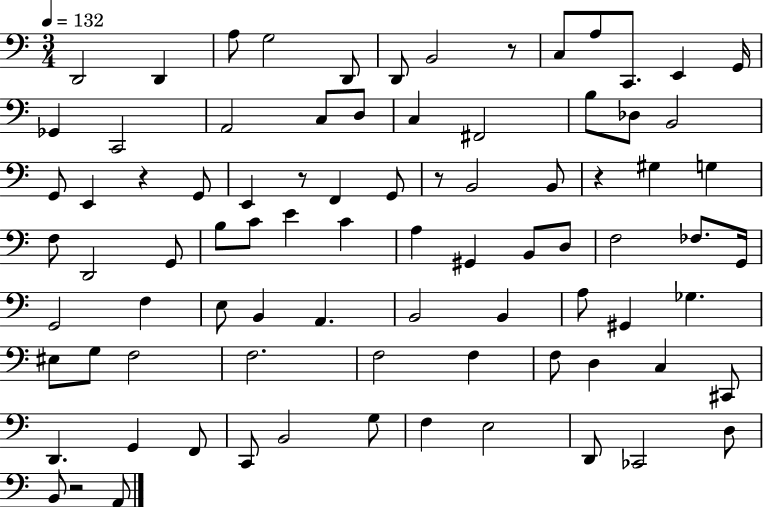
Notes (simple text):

D2/h D2/q A3/e G3/h D2/e D2/e B2/h R/e C3/e A3/e C2/e. E2/q G2/s Gb2/q C2/h A2/h C3/e D3/e C3/q F#2/h B3/e Db3/e B2/h G2/e E2/q R/q G2/e E2/q R/e F2/q G2/e R/e B2/h B2/e R/q G#3/q G3/q F3/e D2/h G2/e B3/e C4/e E4/q C4/q A3/q G#2/q B2/e D3/e F3/h Fb3/e. G2/s G2/h F3/q E3/e B2/q A2/q. B2/h B2/q A3/e G#2/q Gb3/q. E#3/e G3/e F3/h F3/h. F3/h F3/q F3/e D3/q C3/q C#2/e D2/q. G2/q F2/e C2/e B2/h G3/e F3/q E3/h D2/e Cb2/h D3/e B2/e R/h A2/e